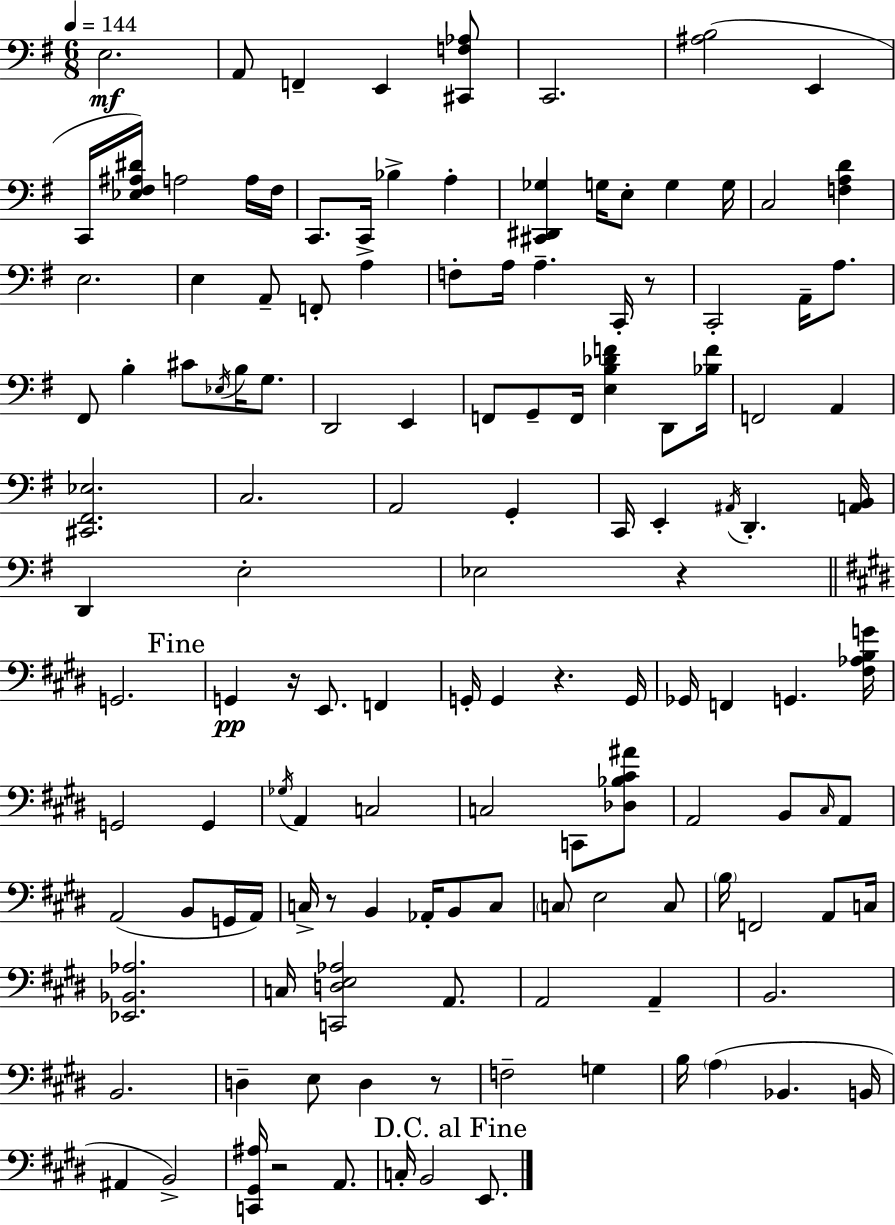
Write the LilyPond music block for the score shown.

{
  \clef bass
  \numericTimeSignature
  \time 6/8
  \key g \major
  \tempo 4 = 144
  e2.\mf | a,8 f,4-- e,4 <cis, f aes>8 | c,2. | <ais b>2( e,4 | \break c,16 <ees fis ais dis'>16) a2 a16 fis16 | c,8. c,16-> bes4-> a4-. | <cis, dis, ges>4 g16 e8-. g4 g16 | c2 <f a d'>4 | \break e2. | e4 a,8-- f,8-. a4 | f8-. a16 a4.-- c,16-. r8 | c,2-. a,16-- a8. | \break fis,8 b4-. cis'8 \acciaccatura { ees16 } b16 g8. | d,2 e,4 | f,8 g,8-- f,16 <e b des' f'>4 d,8 <bes f'>16 | f,2 a,4 | \break <cis, fis, ees>2. | c2. | a,2 g,4-. | c,16 e,4-. \acciaccatura { ais,16 } d,4.-. <a, b,>16 | \break d,4 e2-. | ees2 r4 | \bar "||" \break \key e \major g,2. | \once \override Score.RehearsalMark.break-visibility = #begin-of-line-invisible \once \override Score.RehearsalMark.self-alignment-X = #RIGHT \mark "Fine" g,4\pp r16 e,8. f,4 | g,16-. g,4 r4. g,16 | ges,16 f,4 g,4. <fis aes b g'>16 | \break g,2 g,4 | \acciaccatura { ges16 } a,4 c2 | c2 c,8 <des bes cis' ais'>8 | a,2 b,8 \grace { cis16 } a,8 | \break a,2( b,8 g,16 a,16) | c16-> r8 b,4 aes,16-. b,8 c8 | \parenthesize c8 e2 c8 | \parenthesize b16 f,2 a,8 c16 | \break <ees, bes, aes>2. | c16 <c, d e aes>2 a,8. | a,2 a,4-- | b,2. | \break b,2. | d4-- e8 d4 r8 | f2-- g4 | b16 \parenthesize a4( bes,4. b,16 | \break ais,4 b,2->) | <c, gis, ais>16 r2 a,8. | c16-. b,2 e,8. | \once \override Score.RehearsalMark.break-visibility = #begin-of-line-invisible \once \override Score.RehearsalMark.self-alignment-X = #RIGHT \mark "D.C. al Fine" \bar "|."
}